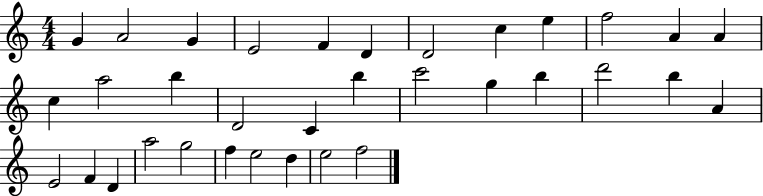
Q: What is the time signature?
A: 4/4